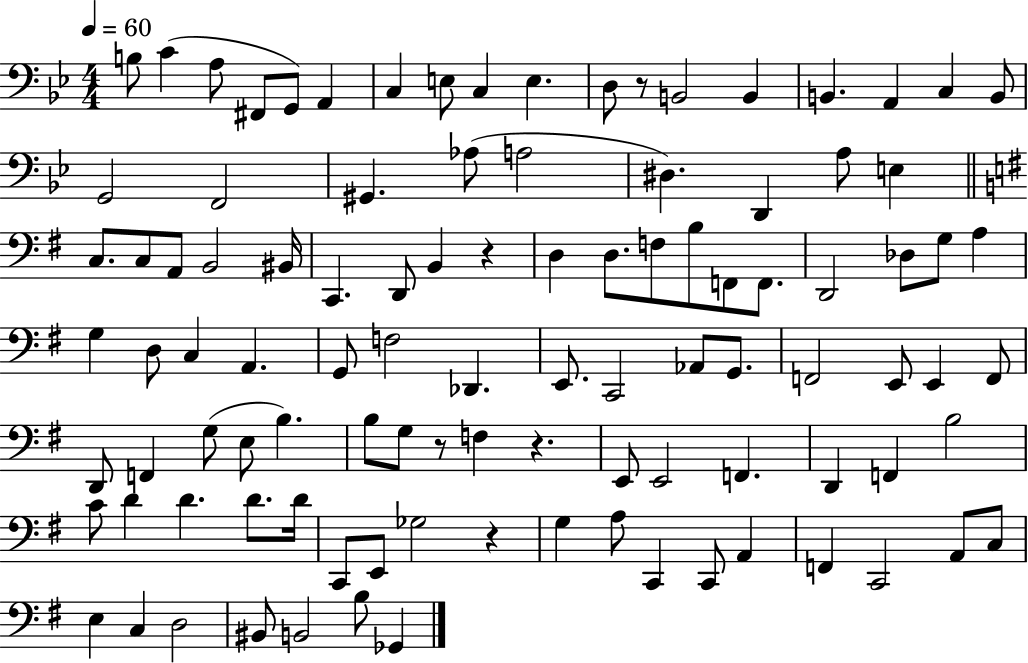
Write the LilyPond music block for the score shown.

{
  \clef bass
  \numericTimeSignature
  \time 4/4
  \key bes \major
  \tempo 4 = 60
  b8 c'4( a8 fis,8 g,8) a,4 | c4 e8 c4 e4. | d8 r8 b,2 b,4 | b,4. a,4 c4 b,8 | \break g,2 f,2 | gis,4. aes8( a2 | dis4.) d,4 a8 e4 | \bar "||" \break \key e \minor c8. c8 a,8 b,2 bis,16 | c,4. d,8 b,4 r4 | d4 d8. f8 b8 f,8 f,8. | d,2 des8 g8 a4 | \break g4 d8 c4 a,4. | g,8 f2 des,4. | e,8. c,2 aes,8 g,8. | f,2 e,8 e,4 f,8 | \break d,8 f,4 g8( e8 b4.) | b8 g8 r8 f4 r4. | e,8 e,2 f,4. | d,4 f,4 b2 | \break c'8 d'4 d'4. d'8. d'16 | c,8 e,8 ges2 r4 | g4 a8 c,4 c,8 a,4 | f,4 c,2 a,8 c8 | \break e4 c4 d2 | bis,8 b,2 b8 ges,4 | \bar "|."
}